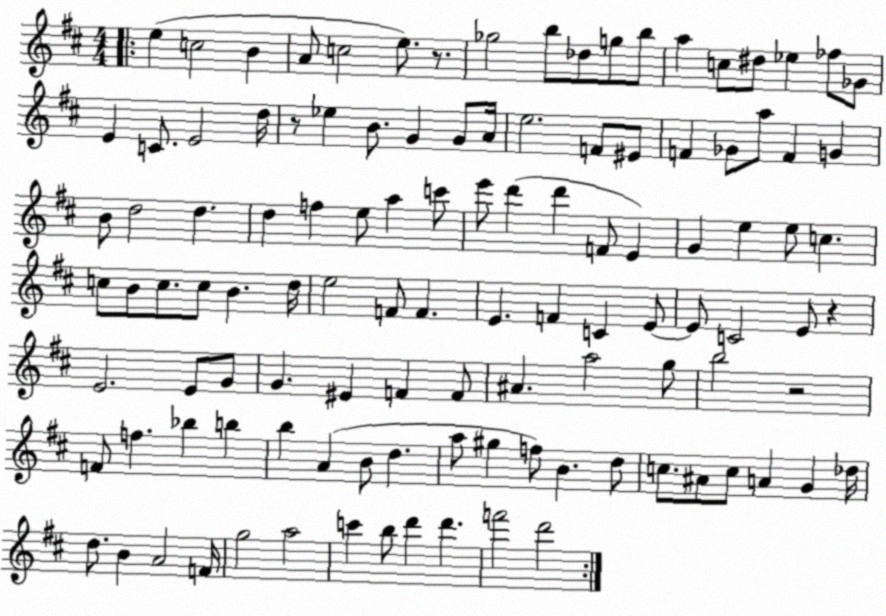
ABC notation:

X:1
T:
M:4/4
L:1/8
K:D
|: (e2 =c4 B2 | A =c4 e3/2) z3/2 | _g4 b _d =g b | a2 =c ^d _e2 _f _G |
E2 =C3/2 E4 d/2 | z _e2 B3/2 G2 G A/2 | e6 =F ^E | =F2 _G a =F2 =G2 |
B d4 d3 | d2 =f2 e a2 =c' | e' (d'2 d'2 =F E2) | G2 e2 e =c3 |
=c B =c3/2 =c B3 d/2 | e4 =F =F3 | E3 =F2 =C2 E- | E =C4 E z2 |
E6 E G | G3 ^E2 =F2 =F | ^A3 =a4 g | b4 z4 |
=F =f3 _b2 =b2 | b2 (A2 B d3 | a ^g2 =f) B3 d | =c3/2 ^A =c =A2 G2 _d/2 |
d3/2 B2 A4 =F/2 | g4 a4 | =c'2 b d'2 d'3 | =f'4 d'4 :|